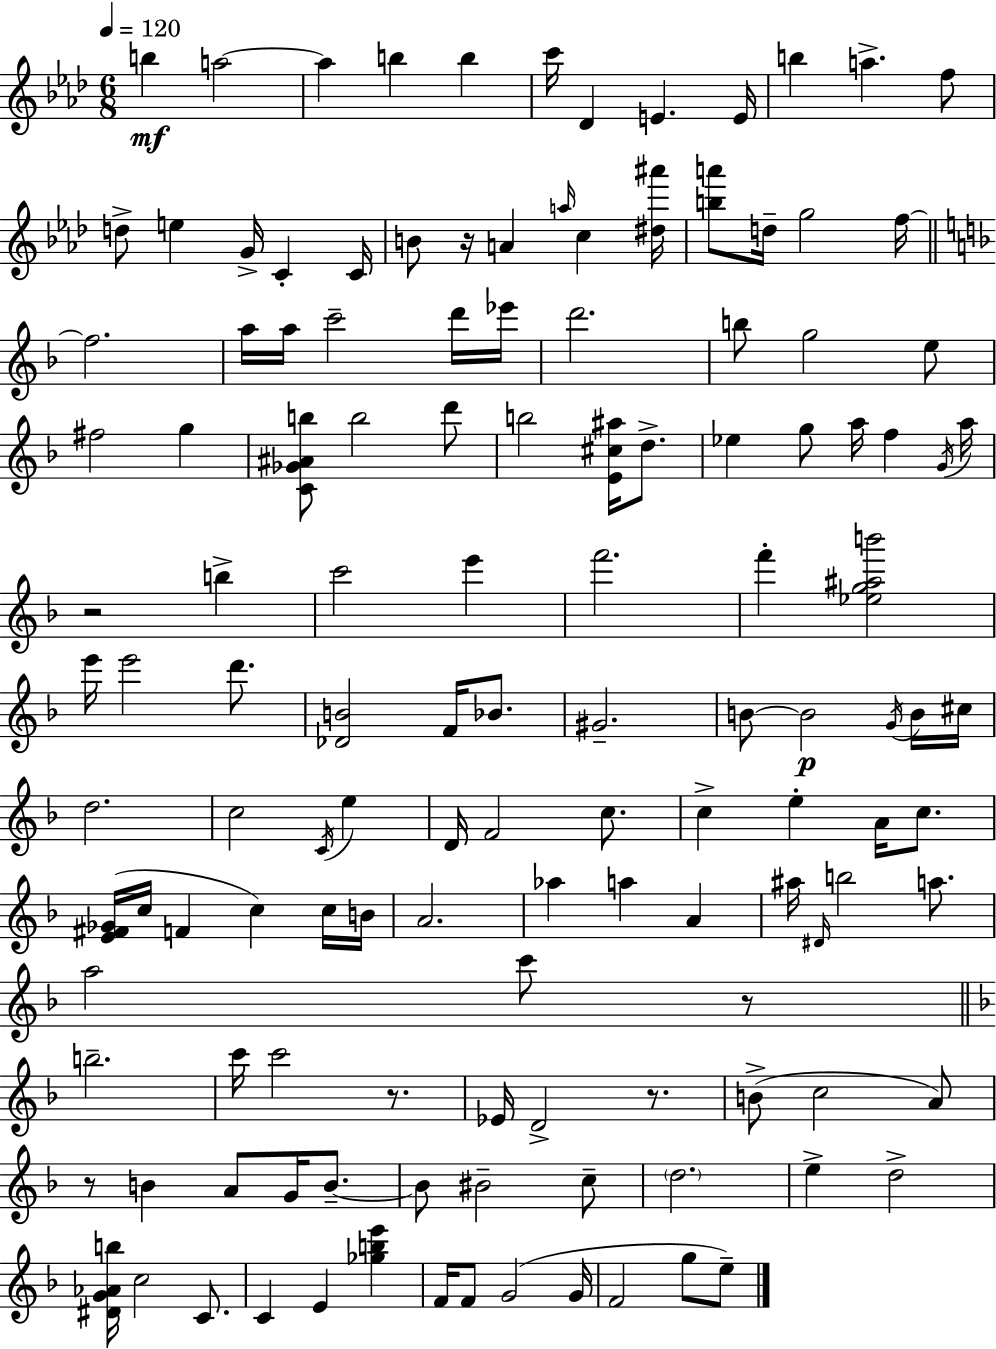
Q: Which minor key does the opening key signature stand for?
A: F minor